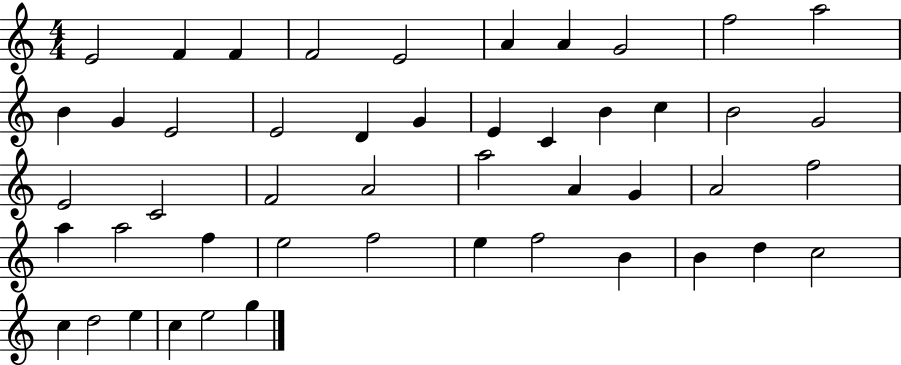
X:1
T:
M:4/4
L:1/8
K:C
E4 F2 F2 | F4 E4 | A2 A2 G4 | f4 a4 |
B2 G2 E4 | E4 D2 G2 | E2 C2 B2 c2 | B4 G4 |
E4 C4 | F4 A4 | a4 A2 G2 | A4 f4 |
a2 a4 f2 | e4 f4 | e2 f4 B2 | B2 d2 c4 |
c2 d4 e2 | c2 e4 g2 |]